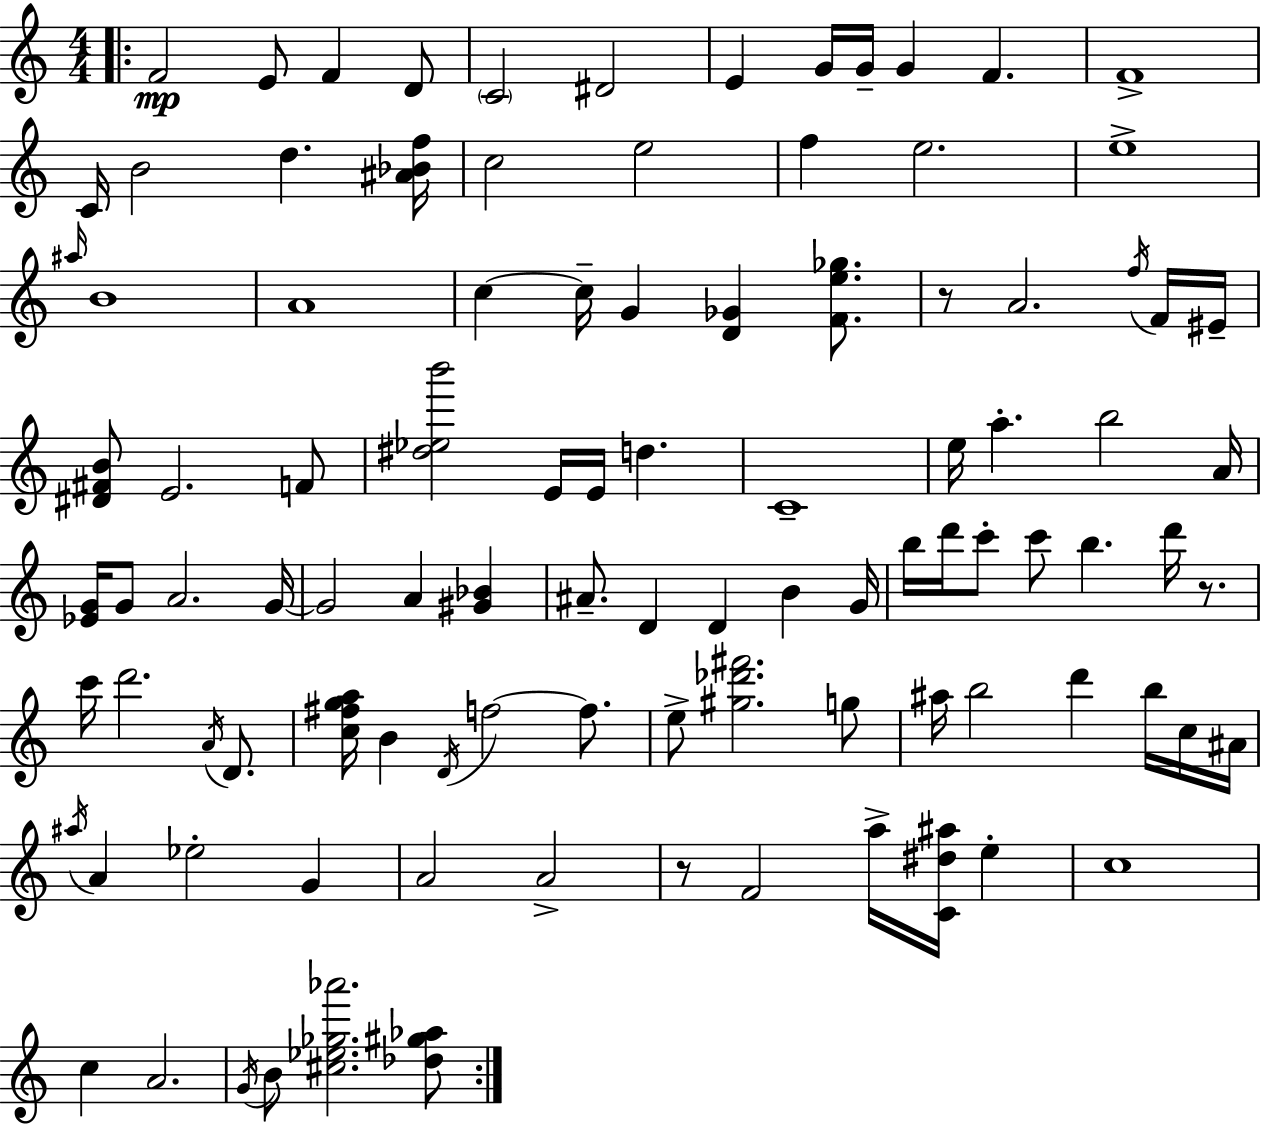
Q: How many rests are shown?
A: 3